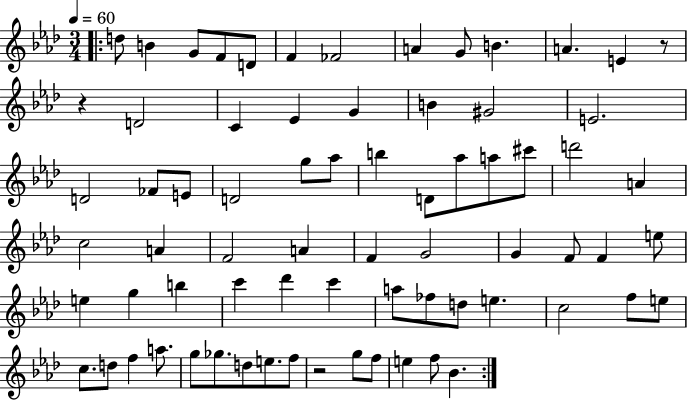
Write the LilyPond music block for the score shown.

{
  \clef treble
  \numericTimeSignature
  \time 3/4
  \key aes \major
  \tempo 4 = 60
  \repeat volta 2 { \bar ".|:" d''8 b'4 g'8 f'8 d'8 | f'4 fes'2 | a'4 g'8 b'4. | a'4. e'4 r8 | \break r4 d'2 | c'4 ees'4 g'4 | b'4 gis'2 | e'2. | \break d'2 fes'8 e'8 | d'2 g''8 aes''8 | b''4 d'8 aes''8 a''8 cis'''8 | d'''2 a'4 | \break c''2 a'4 | f'2 a'4 | f'4 g'2 | g'4 f'8 f'4 e''8 | \break e''4 g''4 b''4 | c'''4 des'''4 c'''4 | a''8 fes''8 d''8 e''4. | c''2 f''8 e''8 | \break c''8. d''8 f''4 a''8. | g''8 ges''8. d''8 e''8. f''8 | r2 g''8 f''8 | e''4 f''8 bes'4. | \break }
}